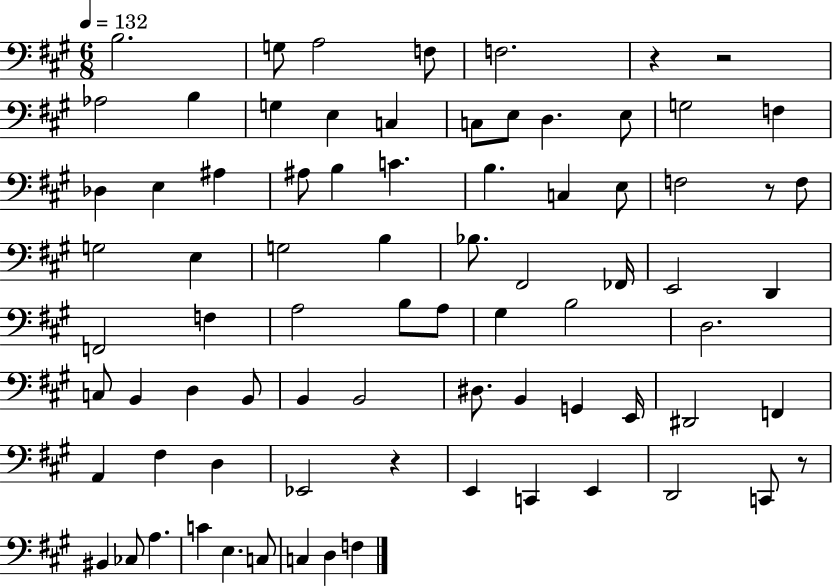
{
  \clef bass
  \numericTimeSignature
  \time 6/8
  \key a \major
  \tempo 4 = 132
  b2. | g8 a2 f8 | f2. | r4 r2 | \break aes2 b4 | g4 e4 c4 | c8 e8 d4. e8 | g2 f4 | \break des4 e4 ais4 | ais8 b4 c'4. | b4. c4 e8 | f2 r8 f8 | \break g2 e4 | g2 b4 | bes8. fis,2 fes,16 | e,2 d,4 | \break f,2 f4 | a2 b8 a8 | gis4 b2 | d2. | \break c8 b,4 d4 b,8 | b,4 b,2 | dis8. b,4 g,4 e,16 | dis,2 f,4 | \break a,4 fis4 d4 | ees,2 r4 | e,4 c,4 e,4 | d,2 c,8 r8 | \break bis,4 ces8 a4. | c'4 e4. c8 | c4 d4 f4 | \bar "|."
}